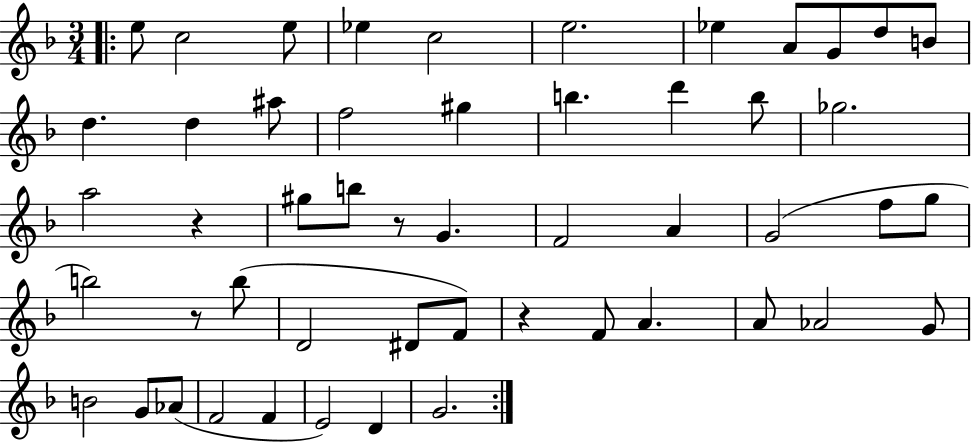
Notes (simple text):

E5/e C5/h E5/e Eb5/q C5/h E5/h. Eb5/q A4/e G4/e D5/e B4/e D5/q. D5/q A#5/e F5/h G#5/q B5/q. D6/q B5/e Gb5/h. A5/h R/q G#5/e B5/e R/e G4/q. F4/h A4/q G4/h F5/e G5/e B5/h R/e B5/e D4/h D#4/e F4/e R/q F4/e A4/q. A4/e Ab4/h G4/e B4/h G4/e Ab4/e F4/h F4/q E4/h D4/q G4/h.